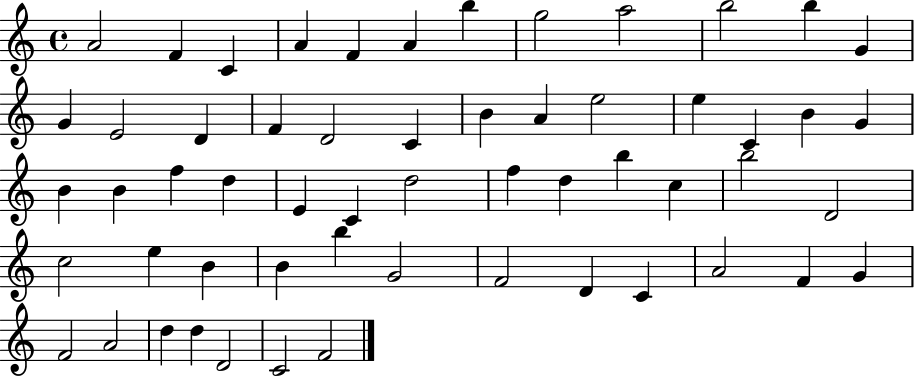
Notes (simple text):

A4/h F4/q C4/q A4/q F4/q A4/q B5/q G5/h A5/h B5/h B5/q G4/q G4/q E4/h D4/q F4/q D4/h C4/q B4/q A4/q E5/h E5/q C4/q B4/q G4/q B4/q B4/q F5/q D5/q E4/q C4/q D5/h F5/q D5/q B5/q C5/q B5/h D4/h C5/h E5/q B4/q B4/q B5/q G4/h F4/h D4/q C4/q A4/h F4/q G4/q F4/h A4/h D5/q D5/q D4/h C4/h F4/h